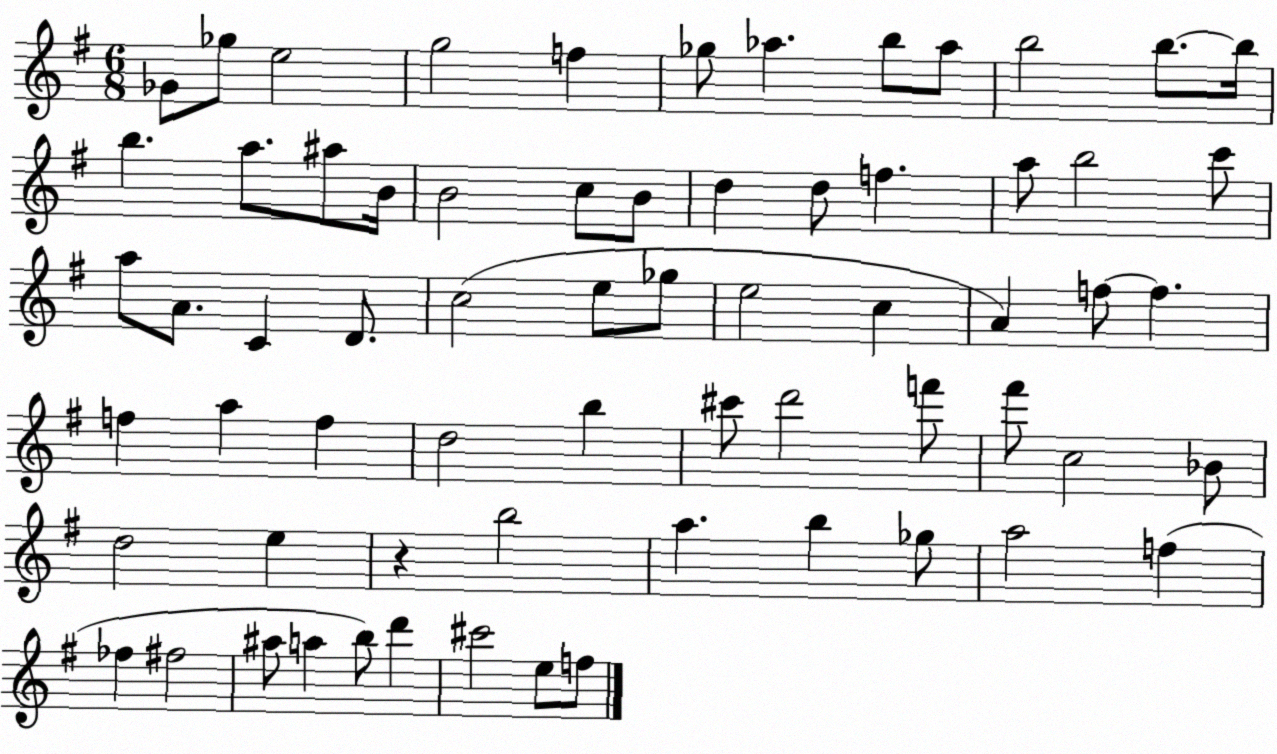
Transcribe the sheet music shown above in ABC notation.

X:1
T:
M:6/8
L:1/8
K:G
_G _g e4 | g4 =f2 | _g _a3 b _a | b4 b3/2- b/2 |
b3 a3/2 ^a B/2 | B4 c B | d2 d =f3 | a b4 c' |
a A3/2 C2 D3/2 | (c4 e _g | e4 c2 | A2) =f- =f3 |
=f2 a2 =f2 | d4 b2 | ^c' d'4 =f' | f' c4 _B |
d4 e2 | z2 b4 | a3 b2 _g | a4 (=f2 |
_f2 ^f4 | ^a =a2 b) d'2 | ^c'4 e =f |]